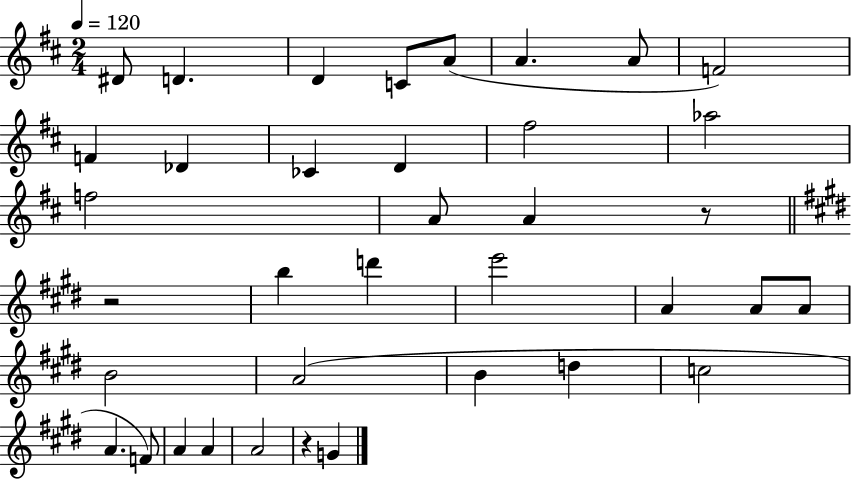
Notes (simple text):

D#4/e D4/q. D4/q C4/e A4/e A4/q. A4/e F4/h F4/q Db4/q Cb4/q D4/q F#5/h Ab5/h F5/h A4/e A4/q R/e R/h B5/q D6/q E6/h A4/q A4/e A4/e B4/h A4/h B4/q D5/q C5/h A4/q. F4/e A4/q A4/q A4/h R/q G4/q